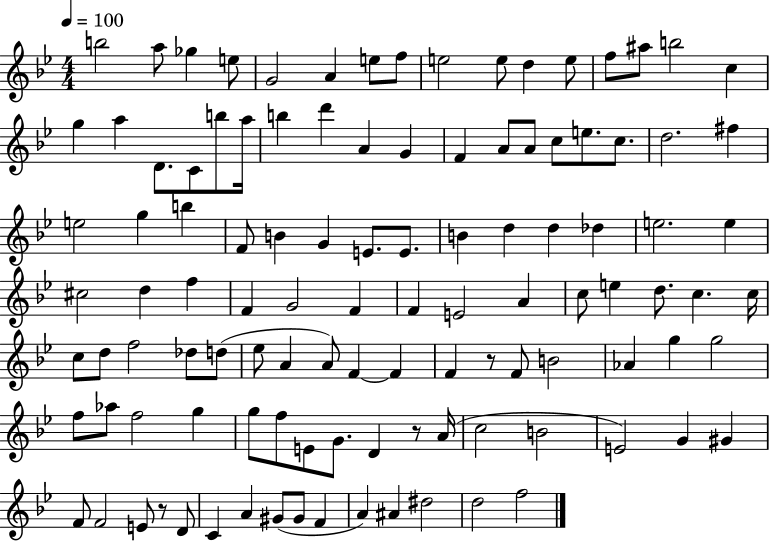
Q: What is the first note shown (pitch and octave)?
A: B5